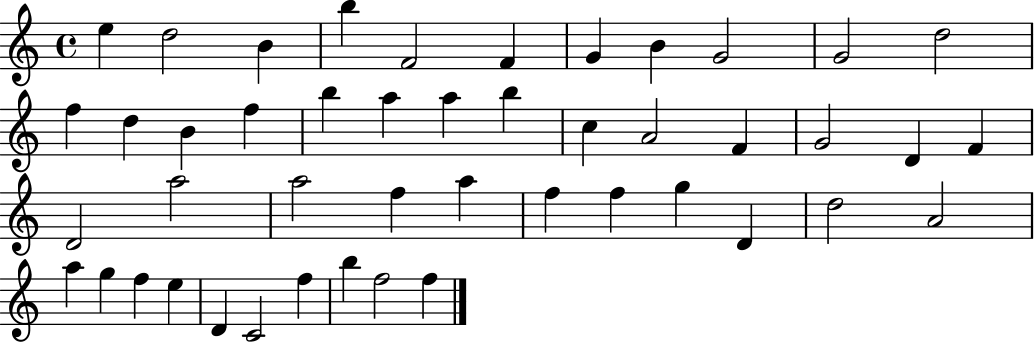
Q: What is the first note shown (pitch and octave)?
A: E5